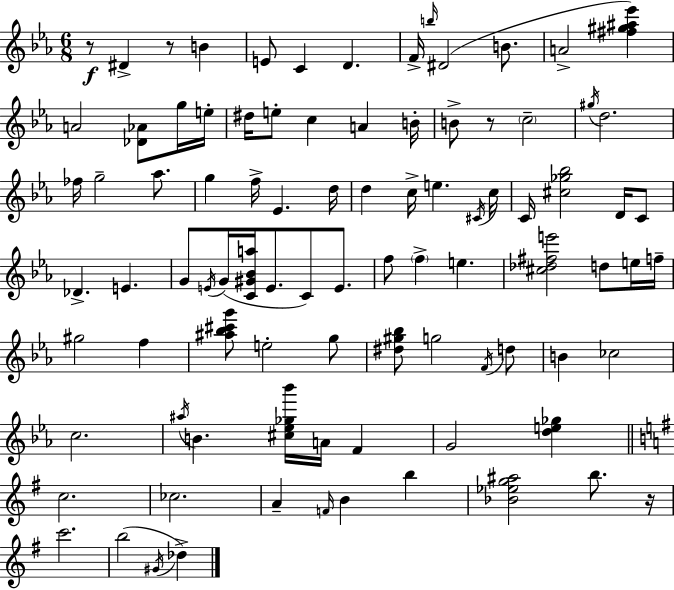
R/e D#4/q R/e B4/q E4/e C4/q D4/q. F4/s {B5/s} D#4/h B4/e. A4/h [F#5,G#5,A#5,Eb6]/q A4/h [Db4,Ab4]/e G5/s E5/s D#5/s E5/e C5/q A4/q B4/s B4/e R/e C5/h {G#5/s} D5/h. Fb5/s G5/h Ab5/e. G5/q F5/s Eb4/q. D5/s D5/q C5/s E5/q. {C#4/s} C5/s C4/s [C#5,Gb5,Bb5]/h D4/s C4/e Db4/q. E4/q. G4/e {E4/s} G4/s [C4,G#4,Bb4,A5]/s E4/e. C4/e E4/e. F5/e F5/q E5/q. [C#5,Db5,F#5,E6]/h D5/e E5/s F5/s G#5/h F5/q [A#5,Bb5,C#6,G6]/e E5/h G5/e [D#5,G#5,Bb5]/e G5/h {F4/s} D5/e B4/q Cb5/h C5/h. {A#5/s} B4/q. [C#5,Eb5,Gb5,Bb6]/s A4/s F4/q G4/h [D5,E5,Gb5]/q C5/h. Cb5/h. A4/q {F4/s} B4/q B5/q [Bb4,Eb5,G5,A#5]/h B5/e. R/s C6/h. B5/h {G#4/s} Db5/q